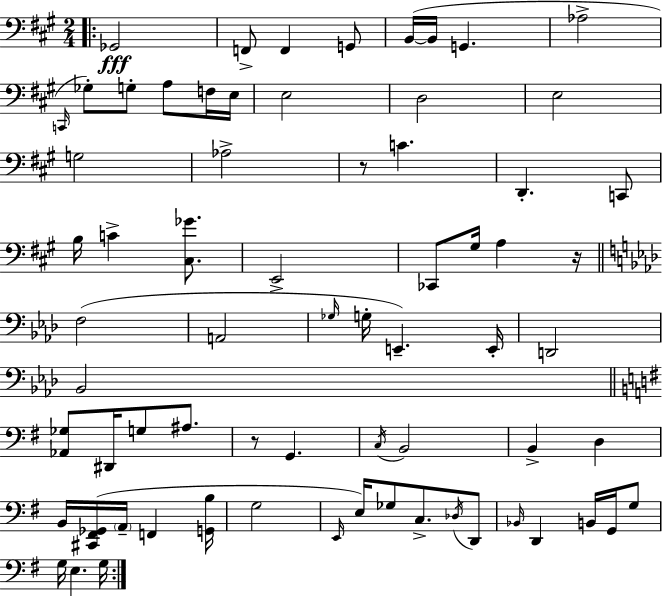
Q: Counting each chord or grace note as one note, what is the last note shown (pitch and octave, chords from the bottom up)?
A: G3